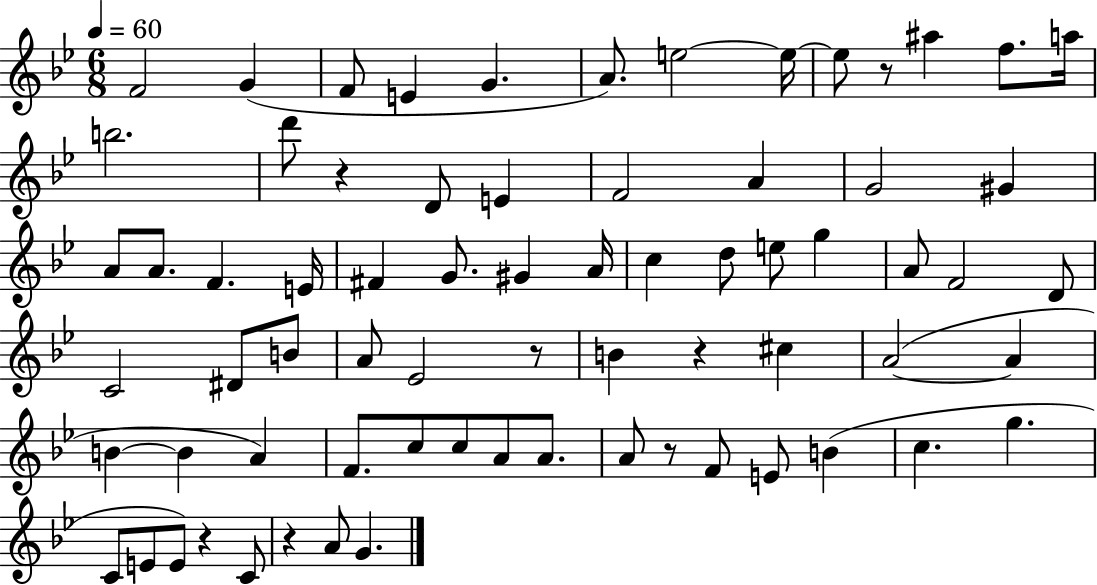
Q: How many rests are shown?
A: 7